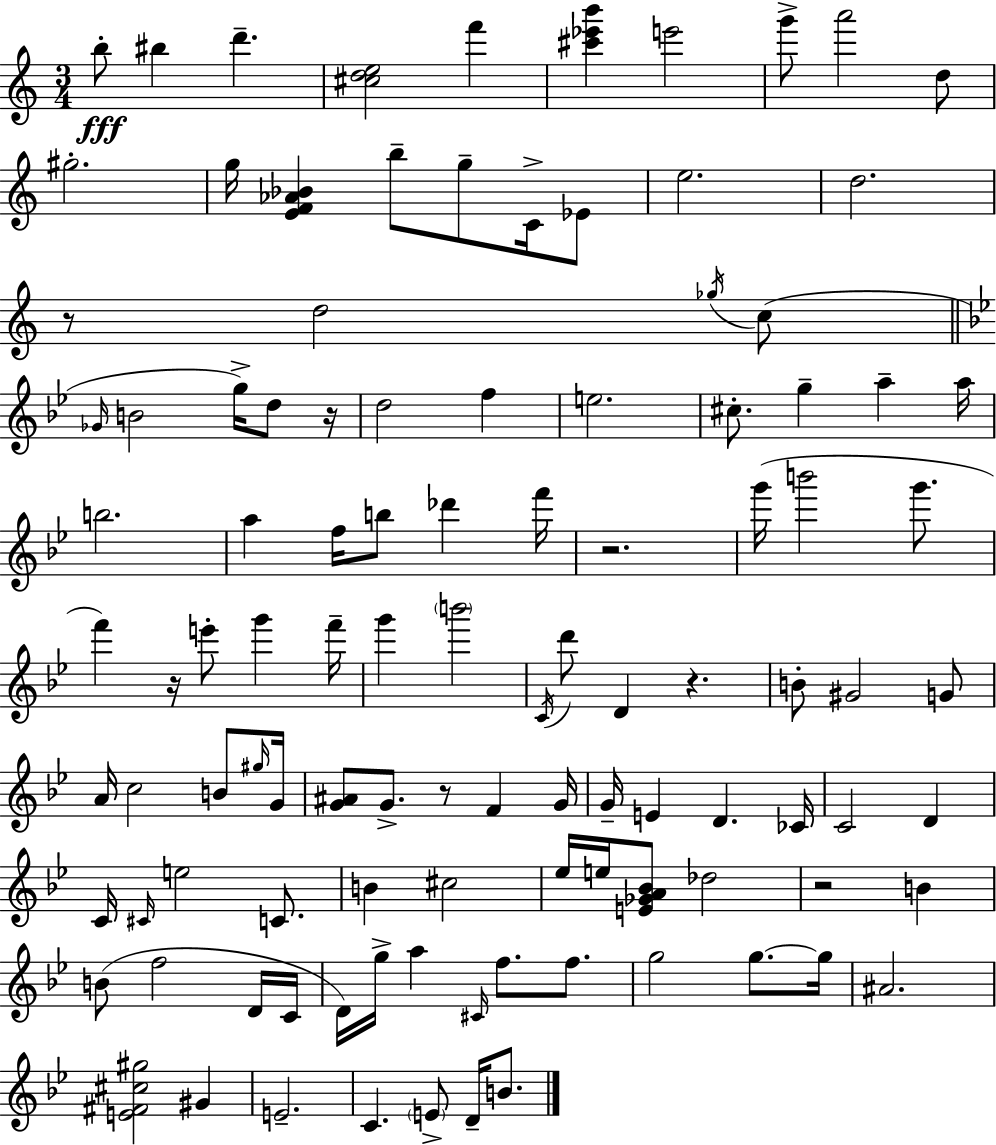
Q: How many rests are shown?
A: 7